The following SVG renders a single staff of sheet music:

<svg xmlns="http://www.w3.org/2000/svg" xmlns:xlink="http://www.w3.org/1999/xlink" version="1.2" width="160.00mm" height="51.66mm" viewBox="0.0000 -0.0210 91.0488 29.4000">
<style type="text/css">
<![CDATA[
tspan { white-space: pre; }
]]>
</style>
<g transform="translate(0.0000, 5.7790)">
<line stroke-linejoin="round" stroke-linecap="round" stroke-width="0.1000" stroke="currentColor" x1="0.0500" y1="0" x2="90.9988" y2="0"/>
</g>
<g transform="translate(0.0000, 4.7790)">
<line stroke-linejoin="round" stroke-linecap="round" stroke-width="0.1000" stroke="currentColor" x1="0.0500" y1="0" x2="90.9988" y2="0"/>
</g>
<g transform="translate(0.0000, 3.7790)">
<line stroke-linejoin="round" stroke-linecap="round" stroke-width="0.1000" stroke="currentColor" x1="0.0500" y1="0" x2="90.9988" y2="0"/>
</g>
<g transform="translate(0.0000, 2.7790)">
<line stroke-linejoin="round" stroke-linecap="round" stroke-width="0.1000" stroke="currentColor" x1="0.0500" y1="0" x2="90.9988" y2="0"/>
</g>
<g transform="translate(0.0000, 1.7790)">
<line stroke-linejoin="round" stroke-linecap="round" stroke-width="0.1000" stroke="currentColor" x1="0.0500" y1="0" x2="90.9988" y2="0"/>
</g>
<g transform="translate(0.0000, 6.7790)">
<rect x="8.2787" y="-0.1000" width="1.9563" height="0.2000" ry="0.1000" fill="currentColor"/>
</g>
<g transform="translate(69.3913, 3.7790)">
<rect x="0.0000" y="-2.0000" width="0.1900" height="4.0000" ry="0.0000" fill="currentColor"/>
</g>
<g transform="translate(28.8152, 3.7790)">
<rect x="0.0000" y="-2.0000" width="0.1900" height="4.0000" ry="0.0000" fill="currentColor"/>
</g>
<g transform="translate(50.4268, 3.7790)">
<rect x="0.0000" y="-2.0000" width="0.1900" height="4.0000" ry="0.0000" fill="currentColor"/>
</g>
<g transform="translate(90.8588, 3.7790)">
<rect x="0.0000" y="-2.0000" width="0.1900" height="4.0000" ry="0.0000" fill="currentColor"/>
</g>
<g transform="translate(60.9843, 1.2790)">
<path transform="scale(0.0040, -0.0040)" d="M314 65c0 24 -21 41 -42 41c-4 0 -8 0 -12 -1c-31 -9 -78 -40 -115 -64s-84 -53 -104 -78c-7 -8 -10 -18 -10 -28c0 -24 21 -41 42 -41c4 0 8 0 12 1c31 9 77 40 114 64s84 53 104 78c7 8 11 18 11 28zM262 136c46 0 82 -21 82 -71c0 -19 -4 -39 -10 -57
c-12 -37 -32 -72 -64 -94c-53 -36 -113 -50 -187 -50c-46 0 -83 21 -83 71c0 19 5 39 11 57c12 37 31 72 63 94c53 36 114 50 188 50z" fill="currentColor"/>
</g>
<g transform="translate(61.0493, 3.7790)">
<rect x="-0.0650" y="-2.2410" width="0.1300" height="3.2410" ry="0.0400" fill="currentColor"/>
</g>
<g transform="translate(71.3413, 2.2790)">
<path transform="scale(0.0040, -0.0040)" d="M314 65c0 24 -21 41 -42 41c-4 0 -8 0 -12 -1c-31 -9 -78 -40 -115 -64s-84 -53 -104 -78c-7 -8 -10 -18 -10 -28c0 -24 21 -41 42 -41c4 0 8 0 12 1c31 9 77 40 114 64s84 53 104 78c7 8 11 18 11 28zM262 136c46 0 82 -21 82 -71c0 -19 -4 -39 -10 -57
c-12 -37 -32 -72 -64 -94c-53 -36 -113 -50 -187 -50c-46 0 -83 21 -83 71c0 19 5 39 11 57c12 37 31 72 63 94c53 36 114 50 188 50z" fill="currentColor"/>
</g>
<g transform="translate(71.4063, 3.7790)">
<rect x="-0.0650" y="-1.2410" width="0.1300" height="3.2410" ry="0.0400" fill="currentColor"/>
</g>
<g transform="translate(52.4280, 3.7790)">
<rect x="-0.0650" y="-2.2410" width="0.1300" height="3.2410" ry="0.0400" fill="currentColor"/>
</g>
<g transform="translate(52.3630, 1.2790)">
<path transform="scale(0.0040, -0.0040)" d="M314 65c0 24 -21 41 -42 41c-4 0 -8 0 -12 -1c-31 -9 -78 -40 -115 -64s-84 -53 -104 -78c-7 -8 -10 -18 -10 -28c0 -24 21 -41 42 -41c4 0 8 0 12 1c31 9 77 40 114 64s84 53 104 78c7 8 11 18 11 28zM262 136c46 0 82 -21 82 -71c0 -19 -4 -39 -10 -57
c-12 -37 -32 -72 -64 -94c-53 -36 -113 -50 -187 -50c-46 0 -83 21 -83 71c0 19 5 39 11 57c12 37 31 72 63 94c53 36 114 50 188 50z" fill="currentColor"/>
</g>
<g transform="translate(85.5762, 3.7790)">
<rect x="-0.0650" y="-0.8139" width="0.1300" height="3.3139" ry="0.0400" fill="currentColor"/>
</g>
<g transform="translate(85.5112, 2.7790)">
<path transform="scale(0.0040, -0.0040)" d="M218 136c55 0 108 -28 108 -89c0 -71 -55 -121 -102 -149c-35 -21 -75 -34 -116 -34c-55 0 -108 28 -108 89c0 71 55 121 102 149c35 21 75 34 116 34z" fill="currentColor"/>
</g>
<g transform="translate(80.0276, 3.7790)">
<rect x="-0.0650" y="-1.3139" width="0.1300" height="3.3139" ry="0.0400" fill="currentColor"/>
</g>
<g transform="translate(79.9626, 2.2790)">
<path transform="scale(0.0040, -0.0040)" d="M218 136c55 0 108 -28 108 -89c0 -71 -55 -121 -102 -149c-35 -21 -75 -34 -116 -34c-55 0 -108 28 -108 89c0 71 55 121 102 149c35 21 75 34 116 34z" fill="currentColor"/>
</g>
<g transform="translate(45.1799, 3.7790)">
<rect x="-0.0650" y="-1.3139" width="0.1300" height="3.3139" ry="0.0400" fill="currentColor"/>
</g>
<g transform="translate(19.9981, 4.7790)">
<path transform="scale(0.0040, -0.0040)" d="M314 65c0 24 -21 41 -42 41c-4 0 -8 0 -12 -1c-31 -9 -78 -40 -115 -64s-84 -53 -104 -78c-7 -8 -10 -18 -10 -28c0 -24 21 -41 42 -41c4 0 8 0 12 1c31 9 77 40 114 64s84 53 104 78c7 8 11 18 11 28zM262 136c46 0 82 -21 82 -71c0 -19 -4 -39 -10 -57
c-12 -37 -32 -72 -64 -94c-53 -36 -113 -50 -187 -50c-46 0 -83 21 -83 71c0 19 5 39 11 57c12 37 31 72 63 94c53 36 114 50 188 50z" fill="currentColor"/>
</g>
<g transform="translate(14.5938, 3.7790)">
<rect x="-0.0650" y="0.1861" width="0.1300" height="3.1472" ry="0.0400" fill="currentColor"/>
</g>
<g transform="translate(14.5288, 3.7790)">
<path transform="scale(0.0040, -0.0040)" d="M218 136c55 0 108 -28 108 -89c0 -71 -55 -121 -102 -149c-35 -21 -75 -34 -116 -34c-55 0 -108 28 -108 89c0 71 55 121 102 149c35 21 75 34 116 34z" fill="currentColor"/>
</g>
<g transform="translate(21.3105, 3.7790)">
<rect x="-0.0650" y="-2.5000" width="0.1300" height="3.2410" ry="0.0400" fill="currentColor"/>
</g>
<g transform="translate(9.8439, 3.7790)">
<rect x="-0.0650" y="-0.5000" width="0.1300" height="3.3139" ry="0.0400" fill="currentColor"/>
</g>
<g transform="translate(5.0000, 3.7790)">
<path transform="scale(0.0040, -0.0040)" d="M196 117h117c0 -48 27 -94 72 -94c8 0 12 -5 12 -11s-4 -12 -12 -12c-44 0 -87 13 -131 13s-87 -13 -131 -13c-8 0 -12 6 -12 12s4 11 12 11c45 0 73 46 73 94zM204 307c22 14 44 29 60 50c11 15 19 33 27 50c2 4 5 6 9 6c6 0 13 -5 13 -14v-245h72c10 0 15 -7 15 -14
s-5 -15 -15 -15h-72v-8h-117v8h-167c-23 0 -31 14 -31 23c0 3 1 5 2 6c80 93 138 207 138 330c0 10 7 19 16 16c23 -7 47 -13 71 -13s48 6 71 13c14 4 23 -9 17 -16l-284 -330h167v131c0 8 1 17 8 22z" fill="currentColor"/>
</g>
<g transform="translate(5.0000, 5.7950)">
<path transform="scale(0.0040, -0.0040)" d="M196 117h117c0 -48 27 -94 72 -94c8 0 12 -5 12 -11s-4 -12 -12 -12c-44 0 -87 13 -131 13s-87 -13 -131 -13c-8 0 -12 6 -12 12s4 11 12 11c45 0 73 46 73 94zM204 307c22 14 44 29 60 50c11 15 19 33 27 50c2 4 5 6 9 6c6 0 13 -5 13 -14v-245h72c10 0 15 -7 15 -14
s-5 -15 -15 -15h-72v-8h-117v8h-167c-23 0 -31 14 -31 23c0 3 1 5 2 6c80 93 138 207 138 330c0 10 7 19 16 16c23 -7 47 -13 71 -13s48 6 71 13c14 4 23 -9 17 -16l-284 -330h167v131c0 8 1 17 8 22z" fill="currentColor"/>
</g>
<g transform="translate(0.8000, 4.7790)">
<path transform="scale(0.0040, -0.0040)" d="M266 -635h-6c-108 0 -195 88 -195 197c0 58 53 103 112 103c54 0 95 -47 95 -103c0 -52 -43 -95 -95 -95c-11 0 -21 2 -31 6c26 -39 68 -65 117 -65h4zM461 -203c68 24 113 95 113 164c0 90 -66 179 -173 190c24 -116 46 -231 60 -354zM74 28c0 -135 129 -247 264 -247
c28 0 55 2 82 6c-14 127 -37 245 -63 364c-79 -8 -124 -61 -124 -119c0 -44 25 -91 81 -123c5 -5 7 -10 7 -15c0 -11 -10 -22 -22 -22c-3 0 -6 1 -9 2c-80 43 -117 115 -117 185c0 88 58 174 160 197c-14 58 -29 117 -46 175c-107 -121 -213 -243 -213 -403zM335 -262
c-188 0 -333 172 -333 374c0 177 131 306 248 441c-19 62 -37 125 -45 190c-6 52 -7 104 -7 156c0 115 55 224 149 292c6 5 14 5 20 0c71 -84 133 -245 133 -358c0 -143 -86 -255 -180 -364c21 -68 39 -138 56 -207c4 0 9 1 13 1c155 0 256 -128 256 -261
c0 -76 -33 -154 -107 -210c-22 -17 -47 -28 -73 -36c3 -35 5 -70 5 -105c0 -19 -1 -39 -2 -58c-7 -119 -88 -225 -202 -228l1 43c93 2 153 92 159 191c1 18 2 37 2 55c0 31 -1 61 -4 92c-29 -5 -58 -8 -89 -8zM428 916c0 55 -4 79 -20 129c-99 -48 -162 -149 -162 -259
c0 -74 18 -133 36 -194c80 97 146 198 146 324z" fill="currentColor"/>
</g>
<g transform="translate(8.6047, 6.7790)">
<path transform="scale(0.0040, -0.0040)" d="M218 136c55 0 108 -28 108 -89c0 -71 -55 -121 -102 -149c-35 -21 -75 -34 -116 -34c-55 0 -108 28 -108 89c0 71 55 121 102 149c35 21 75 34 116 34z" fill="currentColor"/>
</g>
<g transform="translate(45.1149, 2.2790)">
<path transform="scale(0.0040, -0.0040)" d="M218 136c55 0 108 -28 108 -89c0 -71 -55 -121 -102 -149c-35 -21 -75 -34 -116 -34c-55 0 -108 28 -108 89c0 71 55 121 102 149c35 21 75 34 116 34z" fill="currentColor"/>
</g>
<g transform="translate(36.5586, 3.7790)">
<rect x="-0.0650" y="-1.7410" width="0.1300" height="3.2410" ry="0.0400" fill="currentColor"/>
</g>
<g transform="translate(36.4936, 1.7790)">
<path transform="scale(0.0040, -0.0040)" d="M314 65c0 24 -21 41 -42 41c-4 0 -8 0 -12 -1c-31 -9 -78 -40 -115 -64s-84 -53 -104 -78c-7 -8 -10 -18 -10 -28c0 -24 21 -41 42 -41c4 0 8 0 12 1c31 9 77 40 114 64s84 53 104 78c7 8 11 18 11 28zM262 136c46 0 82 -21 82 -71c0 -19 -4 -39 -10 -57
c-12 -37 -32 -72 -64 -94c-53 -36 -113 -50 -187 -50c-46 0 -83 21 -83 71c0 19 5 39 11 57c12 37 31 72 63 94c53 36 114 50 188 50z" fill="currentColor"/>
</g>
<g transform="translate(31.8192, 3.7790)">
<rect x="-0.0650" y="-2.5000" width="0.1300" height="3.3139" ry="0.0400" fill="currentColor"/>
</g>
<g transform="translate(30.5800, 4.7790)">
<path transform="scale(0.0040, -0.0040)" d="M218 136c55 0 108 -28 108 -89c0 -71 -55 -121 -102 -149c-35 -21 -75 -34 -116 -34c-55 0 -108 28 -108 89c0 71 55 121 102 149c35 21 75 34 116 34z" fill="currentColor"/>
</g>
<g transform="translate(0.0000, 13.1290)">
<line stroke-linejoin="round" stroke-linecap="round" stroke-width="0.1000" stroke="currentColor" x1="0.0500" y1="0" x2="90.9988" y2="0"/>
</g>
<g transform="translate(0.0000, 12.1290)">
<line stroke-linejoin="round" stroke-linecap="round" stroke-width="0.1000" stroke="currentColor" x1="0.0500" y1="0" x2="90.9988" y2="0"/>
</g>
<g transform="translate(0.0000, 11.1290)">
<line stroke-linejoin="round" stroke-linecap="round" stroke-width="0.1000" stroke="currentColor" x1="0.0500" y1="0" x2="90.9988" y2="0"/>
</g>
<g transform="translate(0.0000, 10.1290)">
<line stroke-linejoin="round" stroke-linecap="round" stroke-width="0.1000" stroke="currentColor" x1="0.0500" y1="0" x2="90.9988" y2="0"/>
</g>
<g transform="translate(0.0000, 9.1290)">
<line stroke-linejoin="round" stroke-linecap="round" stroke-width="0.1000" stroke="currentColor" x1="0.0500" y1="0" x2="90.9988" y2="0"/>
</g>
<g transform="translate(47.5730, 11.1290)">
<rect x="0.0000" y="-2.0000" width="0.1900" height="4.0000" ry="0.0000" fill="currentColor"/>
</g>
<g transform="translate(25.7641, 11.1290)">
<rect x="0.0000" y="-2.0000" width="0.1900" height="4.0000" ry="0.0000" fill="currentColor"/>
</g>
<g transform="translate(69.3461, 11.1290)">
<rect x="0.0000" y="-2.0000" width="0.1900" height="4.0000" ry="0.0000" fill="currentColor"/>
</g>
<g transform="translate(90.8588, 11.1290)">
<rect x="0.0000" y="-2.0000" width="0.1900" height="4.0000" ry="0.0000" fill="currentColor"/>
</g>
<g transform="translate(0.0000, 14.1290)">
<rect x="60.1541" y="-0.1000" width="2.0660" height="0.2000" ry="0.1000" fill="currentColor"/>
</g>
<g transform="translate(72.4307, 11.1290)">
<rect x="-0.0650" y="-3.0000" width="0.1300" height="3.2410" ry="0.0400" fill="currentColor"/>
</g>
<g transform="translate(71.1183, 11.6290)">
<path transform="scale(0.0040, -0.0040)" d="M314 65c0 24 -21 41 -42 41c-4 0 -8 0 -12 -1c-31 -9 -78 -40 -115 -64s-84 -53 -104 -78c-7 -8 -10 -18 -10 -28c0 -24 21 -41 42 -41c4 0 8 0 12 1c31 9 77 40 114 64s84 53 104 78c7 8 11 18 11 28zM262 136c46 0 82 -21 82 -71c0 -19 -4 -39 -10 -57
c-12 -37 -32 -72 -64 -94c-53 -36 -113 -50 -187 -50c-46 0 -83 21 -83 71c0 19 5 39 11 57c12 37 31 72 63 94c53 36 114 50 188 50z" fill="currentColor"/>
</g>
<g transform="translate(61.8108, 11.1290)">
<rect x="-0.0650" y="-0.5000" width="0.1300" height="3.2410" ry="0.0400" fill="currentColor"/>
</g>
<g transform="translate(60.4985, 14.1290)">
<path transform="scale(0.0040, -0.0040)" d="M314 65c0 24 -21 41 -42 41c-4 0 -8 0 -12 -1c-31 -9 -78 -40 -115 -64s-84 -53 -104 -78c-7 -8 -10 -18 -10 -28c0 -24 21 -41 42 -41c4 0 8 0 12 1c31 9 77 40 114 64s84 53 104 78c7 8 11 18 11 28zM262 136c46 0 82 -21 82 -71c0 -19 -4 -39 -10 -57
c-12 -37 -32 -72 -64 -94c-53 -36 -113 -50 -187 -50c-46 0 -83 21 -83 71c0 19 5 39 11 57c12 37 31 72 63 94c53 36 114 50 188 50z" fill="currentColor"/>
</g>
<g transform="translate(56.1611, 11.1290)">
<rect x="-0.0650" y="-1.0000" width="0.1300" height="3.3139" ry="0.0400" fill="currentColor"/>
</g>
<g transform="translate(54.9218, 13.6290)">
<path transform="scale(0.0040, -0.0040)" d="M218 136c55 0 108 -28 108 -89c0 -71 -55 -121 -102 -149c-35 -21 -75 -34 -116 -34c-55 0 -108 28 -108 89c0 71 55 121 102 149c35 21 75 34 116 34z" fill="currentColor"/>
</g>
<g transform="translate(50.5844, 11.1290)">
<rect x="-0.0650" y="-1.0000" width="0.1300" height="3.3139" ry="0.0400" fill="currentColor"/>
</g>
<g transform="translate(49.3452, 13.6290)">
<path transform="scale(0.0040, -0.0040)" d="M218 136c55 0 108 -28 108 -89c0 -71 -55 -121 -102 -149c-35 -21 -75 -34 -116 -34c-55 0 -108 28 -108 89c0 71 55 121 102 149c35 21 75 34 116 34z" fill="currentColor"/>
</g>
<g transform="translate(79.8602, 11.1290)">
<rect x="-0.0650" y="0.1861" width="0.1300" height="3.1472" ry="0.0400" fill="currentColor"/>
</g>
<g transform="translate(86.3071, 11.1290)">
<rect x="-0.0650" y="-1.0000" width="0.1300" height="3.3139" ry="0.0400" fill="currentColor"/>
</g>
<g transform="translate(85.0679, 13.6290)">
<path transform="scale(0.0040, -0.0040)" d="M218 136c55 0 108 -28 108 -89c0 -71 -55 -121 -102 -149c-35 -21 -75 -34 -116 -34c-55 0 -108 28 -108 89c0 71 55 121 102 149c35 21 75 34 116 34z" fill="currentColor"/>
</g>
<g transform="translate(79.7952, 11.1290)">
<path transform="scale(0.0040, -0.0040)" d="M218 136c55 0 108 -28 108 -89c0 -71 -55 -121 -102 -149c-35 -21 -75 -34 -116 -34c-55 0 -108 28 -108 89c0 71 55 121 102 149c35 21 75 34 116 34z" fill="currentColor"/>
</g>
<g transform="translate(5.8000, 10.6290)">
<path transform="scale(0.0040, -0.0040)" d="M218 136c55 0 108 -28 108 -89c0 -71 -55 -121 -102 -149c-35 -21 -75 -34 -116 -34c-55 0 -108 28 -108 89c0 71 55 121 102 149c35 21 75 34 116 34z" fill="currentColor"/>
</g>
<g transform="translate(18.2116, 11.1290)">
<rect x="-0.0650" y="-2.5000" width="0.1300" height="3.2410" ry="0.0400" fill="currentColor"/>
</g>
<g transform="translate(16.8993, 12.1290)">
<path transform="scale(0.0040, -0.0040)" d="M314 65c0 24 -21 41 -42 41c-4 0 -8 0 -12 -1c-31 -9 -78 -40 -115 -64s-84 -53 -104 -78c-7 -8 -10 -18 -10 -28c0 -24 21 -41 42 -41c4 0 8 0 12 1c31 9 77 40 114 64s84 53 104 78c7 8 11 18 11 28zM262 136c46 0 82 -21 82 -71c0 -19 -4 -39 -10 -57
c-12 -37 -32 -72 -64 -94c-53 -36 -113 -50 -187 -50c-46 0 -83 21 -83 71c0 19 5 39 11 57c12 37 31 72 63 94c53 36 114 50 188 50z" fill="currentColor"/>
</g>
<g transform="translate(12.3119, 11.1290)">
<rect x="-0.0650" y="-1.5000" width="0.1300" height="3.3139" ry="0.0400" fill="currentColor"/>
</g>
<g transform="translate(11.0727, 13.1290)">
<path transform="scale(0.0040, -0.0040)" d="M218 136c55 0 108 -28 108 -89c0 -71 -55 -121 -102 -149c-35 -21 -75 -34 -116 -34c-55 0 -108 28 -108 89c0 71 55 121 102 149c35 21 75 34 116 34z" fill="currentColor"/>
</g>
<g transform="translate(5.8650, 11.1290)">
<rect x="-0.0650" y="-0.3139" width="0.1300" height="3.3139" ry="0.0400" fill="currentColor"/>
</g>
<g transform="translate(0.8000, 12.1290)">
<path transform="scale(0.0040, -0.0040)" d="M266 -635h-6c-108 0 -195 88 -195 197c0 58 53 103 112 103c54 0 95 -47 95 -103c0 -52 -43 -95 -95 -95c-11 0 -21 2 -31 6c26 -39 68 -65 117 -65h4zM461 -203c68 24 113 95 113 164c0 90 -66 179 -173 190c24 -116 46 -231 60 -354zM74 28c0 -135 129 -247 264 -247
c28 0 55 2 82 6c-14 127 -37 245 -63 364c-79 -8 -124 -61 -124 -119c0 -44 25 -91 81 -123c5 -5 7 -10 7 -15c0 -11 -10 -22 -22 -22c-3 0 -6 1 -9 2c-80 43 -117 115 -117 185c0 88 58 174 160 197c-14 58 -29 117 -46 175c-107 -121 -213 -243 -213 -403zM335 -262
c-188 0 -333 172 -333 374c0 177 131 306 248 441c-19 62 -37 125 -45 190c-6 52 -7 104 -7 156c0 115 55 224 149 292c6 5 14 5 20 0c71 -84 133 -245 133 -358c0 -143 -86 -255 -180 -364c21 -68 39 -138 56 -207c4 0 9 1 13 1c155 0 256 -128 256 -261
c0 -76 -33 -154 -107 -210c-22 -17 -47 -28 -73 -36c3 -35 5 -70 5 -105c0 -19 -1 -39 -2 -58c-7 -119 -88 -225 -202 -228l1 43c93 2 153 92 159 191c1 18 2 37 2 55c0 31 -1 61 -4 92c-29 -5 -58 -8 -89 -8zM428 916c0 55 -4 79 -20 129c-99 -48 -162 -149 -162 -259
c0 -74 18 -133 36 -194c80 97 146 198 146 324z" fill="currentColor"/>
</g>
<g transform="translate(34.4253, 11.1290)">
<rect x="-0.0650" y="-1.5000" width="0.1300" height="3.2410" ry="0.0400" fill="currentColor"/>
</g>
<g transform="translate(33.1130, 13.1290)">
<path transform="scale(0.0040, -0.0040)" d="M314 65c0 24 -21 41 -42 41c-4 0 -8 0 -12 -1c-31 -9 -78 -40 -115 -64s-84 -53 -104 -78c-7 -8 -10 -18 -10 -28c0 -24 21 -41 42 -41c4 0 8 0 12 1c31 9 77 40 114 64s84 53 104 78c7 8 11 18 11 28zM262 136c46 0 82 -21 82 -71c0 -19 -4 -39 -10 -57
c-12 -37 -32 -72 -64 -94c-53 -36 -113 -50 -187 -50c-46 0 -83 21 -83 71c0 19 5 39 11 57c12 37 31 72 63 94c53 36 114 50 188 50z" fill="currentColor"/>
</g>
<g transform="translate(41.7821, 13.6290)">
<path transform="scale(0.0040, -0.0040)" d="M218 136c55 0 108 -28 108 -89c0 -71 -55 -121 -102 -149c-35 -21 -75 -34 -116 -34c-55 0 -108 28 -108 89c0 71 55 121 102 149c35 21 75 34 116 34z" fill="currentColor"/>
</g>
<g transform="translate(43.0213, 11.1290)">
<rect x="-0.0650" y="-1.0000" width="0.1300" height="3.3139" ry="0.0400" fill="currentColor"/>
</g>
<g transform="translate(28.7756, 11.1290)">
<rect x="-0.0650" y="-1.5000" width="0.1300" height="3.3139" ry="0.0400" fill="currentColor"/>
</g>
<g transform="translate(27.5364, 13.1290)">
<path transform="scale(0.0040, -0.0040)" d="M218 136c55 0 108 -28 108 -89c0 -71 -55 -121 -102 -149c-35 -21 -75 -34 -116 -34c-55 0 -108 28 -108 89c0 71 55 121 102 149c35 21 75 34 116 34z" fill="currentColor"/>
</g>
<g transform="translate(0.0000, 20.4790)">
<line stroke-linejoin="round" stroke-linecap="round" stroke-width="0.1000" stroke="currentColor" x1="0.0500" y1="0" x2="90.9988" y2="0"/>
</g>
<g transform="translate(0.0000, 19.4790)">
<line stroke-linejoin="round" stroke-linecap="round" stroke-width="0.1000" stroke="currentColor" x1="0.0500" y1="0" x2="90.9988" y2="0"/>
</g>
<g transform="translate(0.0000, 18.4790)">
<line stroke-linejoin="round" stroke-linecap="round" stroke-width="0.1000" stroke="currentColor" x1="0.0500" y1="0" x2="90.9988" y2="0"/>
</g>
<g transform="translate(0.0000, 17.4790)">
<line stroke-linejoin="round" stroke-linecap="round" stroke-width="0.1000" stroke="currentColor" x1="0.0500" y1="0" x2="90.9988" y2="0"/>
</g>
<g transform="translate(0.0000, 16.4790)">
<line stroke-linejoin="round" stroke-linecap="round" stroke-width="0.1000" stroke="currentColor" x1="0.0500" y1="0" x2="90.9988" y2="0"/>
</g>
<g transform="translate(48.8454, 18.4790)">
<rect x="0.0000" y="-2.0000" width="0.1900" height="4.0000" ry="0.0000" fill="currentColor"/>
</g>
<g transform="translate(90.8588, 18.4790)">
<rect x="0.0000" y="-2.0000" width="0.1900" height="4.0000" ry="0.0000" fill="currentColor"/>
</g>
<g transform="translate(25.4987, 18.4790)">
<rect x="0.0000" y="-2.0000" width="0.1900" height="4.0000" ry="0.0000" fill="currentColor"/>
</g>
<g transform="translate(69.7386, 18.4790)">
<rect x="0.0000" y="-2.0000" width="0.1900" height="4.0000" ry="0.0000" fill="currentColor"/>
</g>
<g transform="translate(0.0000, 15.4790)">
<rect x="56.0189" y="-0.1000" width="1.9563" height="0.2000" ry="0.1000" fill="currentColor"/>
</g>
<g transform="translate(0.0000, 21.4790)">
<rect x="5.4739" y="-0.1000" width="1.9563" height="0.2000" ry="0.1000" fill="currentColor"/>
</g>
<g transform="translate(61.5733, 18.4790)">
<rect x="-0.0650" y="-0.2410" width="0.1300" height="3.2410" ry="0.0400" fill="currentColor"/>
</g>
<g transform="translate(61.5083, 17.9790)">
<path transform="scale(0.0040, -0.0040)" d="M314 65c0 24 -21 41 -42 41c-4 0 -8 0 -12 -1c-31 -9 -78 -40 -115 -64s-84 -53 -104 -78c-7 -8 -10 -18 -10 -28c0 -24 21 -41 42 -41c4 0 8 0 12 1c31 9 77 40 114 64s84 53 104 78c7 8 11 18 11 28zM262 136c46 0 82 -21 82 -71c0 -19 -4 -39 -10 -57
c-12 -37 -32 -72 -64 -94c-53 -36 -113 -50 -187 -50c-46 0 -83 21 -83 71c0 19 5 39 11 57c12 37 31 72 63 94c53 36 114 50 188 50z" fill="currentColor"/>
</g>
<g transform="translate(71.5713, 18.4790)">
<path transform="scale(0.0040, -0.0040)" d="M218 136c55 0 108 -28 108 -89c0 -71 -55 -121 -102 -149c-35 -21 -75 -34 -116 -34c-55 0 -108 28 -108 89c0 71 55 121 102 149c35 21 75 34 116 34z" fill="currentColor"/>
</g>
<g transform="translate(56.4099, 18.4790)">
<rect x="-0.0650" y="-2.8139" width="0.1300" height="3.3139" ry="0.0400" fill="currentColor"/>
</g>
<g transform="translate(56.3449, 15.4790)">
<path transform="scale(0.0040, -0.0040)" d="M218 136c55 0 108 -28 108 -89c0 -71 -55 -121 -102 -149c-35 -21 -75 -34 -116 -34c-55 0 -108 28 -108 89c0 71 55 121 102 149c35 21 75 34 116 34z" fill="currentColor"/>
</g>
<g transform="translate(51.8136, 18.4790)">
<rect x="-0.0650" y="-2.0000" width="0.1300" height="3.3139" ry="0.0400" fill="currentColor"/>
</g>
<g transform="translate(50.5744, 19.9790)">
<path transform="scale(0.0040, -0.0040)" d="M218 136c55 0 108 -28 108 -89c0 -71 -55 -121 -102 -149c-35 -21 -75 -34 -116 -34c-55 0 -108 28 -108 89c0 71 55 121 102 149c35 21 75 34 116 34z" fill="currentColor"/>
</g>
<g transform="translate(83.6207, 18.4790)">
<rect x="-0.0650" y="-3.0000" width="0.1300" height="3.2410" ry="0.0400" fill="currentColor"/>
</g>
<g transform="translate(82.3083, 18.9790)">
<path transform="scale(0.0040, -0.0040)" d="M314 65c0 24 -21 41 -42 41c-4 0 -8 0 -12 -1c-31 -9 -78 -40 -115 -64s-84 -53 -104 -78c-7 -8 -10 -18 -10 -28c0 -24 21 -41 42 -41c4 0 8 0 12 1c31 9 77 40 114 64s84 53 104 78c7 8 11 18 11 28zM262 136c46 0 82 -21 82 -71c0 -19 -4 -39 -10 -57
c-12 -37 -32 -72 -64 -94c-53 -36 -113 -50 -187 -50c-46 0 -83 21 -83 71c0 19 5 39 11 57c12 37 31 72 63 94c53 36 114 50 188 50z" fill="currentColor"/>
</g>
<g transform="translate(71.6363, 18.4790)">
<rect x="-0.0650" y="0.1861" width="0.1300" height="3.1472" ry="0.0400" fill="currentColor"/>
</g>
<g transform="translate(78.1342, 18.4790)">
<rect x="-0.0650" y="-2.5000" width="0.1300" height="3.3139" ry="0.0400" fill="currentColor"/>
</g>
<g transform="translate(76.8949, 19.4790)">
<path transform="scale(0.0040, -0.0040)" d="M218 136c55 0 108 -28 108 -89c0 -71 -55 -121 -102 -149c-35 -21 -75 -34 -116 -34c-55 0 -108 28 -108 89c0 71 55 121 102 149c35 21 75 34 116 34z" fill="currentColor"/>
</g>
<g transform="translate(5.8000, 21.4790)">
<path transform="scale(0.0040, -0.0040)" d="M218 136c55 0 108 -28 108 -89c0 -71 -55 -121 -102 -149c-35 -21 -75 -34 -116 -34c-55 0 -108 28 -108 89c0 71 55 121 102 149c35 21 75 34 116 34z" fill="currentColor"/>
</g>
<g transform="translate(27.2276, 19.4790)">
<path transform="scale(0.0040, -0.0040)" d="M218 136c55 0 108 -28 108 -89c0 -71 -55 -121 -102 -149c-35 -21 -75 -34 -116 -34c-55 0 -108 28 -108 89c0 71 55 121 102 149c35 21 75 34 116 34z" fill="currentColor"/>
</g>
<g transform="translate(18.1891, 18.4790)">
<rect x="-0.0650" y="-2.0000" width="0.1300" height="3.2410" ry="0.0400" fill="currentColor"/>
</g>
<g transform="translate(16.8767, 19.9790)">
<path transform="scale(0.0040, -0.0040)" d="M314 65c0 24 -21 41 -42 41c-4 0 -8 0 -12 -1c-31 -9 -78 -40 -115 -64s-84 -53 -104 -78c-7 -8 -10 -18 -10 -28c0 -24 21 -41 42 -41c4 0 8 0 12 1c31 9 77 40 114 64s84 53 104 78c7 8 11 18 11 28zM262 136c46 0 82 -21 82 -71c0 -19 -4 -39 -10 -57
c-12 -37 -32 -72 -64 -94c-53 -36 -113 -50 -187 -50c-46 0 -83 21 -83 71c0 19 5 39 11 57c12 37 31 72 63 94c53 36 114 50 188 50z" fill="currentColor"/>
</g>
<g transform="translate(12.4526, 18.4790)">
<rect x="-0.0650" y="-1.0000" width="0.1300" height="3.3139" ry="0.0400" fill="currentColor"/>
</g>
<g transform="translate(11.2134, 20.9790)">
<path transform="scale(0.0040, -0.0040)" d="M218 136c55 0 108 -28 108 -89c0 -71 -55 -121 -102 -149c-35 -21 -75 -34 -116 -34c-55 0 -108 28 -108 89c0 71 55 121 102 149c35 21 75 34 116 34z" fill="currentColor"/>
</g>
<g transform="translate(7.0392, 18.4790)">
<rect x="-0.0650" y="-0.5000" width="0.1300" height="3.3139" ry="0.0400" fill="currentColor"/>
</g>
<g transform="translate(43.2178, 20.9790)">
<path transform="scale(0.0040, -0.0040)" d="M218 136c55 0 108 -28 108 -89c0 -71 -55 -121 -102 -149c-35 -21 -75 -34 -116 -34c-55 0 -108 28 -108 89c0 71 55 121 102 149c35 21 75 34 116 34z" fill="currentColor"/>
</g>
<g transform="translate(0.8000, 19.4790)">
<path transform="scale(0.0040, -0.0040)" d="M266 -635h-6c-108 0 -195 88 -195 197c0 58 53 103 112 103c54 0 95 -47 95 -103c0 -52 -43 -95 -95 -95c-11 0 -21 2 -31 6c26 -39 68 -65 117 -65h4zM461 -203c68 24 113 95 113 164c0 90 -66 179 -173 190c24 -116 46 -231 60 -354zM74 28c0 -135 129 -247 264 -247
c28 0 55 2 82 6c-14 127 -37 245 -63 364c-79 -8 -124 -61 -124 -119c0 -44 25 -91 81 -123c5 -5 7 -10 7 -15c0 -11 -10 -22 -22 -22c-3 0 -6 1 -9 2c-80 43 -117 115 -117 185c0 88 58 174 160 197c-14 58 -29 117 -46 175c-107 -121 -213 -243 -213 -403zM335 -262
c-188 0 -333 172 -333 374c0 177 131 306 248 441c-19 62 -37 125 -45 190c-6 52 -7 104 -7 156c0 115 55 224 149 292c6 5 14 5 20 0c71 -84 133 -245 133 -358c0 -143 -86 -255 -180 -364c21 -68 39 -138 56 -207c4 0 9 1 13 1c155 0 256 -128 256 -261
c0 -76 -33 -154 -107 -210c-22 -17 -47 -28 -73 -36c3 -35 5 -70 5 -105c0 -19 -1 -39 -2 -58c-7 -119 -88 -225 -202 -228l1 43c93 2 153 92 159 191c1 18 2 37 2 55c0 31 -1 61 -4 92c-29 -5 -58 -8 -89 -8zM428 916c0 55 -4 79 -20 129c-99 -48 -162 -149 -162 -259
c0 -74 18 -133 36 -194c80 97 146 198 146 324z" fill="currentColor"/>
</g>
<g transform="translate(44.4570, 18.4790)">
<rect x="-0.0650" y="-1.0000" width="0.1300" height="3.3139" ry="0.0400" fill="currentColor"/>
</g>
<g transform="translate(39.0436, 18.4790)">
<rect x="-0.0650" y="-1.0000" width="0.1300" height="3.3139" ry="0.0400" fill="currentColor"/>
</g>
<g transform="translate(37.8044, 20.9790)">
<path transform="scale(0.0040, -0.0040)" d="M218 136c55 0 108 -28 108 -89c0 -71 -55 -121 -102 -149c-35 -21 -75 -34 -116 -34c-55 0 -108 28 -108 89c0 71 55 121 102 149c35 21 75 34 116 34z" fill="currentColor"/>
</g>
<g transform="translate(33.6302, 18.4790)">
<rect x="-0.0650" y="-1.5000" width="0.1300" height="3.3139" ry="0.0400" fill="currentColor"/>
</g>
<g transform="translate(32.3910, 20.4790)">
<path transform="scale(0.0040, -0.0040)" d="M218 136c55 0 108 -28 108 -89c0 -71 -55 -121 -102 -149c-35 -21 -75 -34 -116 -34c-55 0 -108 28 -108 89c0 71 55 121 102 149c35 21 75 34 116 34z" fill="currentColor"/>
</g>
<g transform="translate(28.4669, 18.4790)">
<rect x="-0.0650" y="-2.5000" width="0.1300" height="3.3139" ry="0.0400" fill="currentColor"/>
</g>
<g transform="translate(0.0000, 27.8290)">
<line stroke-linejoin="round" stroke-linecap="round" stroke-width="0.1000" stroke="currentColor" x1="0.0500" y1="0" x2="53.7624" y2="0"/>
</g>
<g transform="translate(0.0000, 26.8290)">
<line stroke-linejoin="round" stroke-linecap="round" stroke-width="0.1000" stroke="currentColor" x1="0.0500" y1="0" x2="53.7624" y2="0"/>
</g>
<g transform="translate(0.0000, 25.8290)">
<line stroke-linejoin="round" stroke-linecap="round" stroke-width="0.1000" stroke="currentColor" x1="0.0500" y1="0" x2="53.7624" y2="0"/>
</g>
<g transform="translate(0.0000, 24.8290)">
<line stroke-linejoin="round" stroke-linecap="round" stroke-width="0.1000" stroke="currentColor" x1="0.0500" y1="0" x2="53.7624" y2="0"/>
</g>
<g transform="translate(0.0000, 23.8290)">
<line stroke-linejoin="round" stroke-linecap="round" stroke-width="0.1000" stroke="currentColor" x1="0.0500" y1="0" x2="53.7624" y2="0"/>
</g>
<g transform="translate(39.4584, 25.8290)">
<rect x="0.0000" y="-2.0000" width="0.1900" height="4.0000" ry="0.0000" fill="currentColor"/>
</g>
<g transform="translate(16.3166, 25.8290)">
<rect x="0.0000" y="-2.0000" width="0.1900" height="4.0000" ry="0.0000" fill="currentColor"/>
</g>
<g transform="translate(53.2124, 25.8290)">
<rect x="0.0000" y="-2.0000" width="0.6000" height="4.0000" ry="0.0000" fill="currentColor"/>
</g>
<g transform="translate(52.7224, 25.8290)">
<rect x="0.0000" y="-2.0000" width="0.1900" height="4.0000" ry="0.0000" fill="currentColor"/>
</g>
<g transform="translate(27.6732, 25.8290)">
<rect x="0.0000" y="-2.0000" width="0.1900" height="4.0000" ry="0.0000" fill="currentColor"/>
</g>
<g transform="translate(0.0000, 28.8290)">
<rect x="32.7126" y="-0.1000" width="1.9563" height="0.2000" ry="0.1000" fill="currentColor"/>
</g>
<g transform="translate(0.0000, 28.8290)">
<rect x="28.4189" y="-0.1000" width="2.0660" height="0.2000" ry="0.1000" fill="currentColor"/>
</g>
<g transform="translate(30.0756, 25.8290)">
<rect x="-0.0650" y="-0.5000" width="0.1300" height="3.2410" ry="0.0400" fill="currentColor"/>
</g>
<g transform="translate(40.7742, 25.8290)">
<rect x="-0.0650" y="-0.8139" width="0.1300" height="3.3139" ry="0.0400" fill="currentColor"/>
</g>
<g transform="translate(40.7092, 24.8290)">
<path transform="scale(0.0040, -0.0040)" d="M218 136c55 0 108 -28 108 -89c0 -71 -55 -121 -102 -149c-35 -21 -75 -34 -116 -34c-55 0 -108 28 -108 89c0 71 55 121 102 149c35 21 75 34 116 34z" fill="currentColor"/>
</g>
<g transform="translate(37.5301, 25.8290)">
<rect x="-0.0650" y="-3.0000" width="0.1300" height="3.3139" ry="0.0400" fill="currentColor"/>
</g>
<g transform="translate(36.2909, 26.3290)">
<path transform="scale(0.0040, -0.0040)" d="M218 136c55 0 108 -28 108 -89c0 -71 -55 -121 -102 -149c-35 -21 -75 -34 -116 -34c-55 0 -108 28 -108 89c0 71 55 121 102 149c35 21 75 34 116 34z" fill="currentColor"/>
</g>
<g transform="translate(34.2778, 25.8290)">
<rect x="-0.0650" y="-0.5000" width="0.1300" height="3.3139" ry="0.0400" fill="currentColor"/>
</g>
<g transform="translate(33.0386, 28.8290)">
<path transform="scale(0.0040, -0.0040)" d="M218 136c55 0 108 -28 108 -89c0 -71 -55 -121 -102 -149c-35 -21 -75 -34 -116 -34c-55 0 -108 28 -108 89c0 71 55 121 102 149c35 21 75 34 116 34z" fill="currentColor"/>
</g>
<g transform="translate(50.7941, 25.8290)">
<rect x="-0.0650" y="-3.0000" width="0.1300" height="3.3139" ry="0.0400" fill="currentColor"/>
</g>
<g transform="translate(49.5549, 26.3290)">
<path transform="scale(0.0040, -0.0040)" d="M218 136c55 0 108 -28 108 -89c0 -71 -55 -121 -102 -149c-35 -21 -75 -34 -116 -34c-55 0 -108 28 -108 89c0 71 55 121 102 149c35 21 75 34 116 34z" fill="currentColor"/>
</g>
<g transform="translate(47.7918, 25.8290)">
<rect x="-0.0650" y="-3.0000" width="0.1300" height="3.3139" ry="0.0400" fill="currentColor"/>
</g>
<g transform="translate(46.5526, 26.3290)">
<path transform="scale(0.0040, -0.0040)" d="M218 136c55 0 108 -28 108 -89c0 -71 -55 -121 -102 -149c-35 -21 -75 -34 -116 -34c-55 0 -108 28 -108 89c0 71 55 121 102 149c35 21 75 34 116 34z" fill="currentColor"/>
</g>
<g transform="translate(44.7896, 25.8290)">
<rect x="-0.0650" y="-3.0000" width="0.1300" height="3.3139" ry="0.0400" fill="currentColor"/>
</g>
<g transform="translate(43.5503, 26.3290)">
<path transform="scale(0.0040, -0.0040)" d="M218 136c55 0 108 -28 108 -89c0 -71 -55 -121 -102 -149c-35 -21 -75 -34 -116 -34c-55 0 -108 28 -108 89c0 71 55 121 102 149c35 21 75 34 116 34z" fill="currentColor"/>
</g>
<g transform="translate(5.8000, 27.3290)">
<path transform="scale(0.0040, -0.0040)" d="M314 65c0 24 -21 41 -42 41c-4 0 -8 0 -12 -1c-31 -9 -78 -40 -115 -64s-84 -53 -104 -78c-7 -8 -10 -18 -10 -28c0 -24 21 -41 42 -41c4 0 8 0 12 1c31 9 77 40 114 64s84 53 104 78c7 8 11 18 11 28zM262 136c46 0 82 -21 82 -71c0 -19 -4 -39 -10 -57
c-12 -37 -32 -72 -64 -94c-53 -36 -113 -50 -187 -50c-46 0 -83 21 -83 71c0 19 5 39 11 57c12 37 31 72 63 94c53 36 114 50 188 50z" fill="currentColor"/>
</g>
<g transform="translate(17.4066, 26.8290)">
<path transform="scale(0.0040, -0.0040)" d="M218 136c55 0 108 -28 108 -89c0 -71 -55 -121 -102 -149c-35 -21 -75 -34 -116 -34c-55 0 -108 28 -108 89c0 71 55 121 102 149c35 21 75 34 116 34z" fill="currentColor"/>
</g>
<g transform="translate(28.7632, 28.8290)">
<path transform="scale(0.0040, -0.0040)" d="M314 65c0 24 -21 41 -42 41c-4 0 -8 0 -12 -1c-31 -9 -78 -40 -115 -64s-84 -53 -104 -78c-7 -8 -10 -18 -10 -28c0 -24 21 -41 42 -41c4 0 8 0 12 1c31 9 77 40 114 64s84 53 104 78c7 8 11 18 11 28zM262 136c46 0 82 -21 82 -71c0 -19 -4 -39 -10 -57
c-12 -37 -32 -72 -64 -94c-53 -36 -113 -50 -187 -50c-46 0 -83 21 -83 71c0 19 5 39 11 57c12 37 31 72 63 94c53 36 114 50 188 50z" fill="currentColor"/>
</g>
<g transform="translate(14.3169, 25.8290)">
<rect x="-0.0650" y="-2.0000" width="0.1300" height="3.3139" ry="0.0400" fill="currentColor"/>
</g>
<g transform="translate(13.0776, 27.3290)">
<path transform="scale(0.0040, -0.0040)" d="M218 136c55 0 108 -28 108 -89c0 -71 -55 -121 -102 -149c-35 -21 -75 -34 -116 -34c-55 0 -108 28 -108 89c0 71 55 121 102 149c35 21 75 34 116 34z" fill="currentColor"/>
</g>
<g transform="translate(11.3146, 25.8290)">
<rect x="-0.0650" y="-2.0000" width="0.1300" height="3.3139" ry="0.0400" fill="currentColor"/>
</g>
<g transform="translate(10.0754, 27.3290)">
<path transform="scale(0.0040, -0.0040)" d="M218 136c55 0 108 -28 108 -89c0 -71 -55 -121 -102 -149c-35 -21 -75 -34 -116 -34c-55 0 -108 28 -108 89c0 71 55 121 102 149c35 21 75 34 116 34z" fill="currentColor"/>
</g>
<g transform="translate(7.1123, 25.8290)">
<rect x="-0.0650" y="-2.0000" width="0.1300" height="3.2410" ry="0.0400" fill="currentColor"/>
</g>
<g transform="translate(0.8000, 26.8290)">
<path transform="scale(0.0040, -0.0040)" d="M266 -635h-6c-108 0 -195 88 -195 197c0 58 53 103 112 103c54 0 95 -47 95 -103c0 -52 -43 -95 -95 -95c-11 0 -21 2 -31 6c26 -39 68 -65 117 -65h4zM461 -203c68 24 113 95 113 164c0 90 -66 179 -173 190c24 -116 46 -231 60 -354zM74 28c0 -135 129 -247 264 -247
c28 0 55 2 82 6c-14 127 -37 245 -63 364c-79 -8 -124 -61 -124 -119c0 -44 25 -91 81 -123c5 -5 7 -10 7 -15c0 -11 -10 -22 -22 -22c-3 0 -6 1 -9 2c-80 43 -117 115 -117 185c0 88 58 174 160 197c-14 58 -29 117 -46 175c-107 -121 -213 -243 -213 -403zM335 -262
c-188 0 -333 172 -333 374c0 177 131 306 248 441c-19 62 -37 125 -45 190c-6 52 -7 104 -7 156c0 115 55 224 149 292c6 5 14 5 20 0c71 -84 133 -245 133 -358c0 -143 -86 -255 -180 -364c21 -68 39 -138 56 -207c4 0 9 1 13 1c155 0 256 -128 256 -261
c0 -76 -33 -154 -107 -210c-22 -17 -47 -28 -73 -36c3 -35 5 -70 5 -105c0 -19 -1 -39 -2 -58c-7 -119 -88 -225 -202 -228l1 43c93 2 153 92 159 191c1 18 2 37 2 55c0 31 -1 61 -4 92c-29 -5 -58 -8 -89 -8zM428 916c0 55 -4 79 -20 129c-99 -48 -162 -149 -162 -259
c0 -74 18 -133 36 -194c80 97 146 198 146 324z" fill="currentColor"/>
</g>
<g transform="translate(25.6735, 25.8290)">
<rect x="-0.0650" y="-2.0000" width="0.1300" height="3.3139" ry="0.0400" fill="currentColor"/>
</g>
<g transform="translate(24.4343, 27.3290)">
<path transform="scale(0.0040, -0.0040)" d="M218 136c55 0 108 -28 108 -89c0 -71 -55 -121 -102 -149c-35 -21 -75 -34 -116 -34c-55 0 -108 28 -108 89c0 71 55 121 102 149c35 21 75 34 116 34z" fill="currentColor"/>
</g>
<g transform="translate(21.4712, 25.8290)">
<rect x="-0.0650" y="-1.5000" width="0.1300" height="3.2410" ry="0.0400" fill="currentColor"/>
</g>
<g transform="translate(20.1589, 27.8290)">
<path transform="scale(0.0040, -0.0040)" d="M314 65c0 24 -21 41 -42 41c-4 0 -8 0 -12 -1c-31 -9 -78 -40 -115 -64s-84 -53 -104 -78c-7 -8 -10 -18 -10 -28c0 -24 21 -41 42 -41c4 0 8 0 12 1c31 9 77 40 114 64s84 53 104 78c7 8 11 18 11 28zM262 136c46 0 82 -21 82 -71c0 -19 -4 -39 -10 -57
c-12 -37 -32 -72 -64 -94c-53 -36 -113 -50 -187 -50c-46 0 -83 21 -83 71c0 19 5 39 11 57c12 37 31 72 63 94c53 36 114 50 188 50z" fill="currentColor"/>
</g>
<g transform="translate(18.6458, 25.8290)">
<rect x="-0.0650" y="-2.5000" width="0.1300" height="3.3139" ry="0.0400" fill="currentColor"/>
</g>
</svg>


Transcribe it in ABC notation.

X:1
T:
M:4/4
L:1/8
K:C
C2 B2 G4 | G2 f4 e2 | g4 g4 | e4 e2 d2 |
c2 E2 G4 | E2 E4 D2 | D2 D2 C4 | A4 B2 D2 |
C2 D2 F4 | G2 E2 D2 D2 | F2 a2 c4 | B2 G2 A4 |
F4 F2 F2 | G2 E4 F2 | C4 C2 A2 | d2 A2 A2 A2 |]